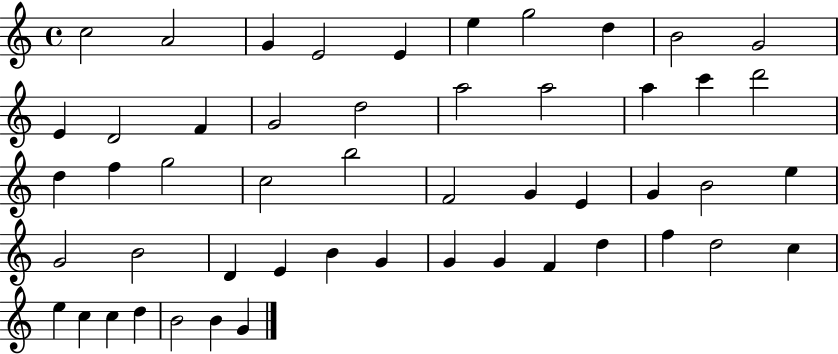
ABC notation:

X:1
T:
M:C
L:1/8
K:C
c4 A4 | G2 E4 E2 | e2 g4 d2 | B4 G4 |
E2 D4 F2 | G4 d4 | a4 a4 | a2 c'2 d'4 |
d2 f2 g4 | c4 b4 | F4 G2 E2 | G2 B4 e2 |
G4 B4 | D2 E2 B2 G2 | G2 G2 F2 d2 | f2 d4 c2 |
e2 c2 c2 d2 | B4 B2 G2 |]